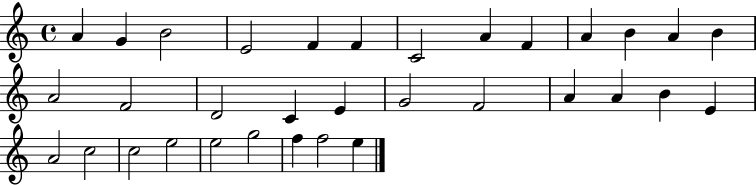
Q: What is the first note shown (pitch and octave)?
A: A4